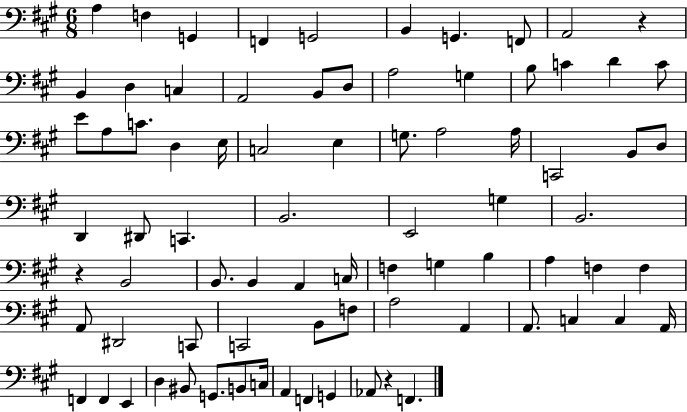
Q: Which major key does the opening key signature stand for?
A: A major